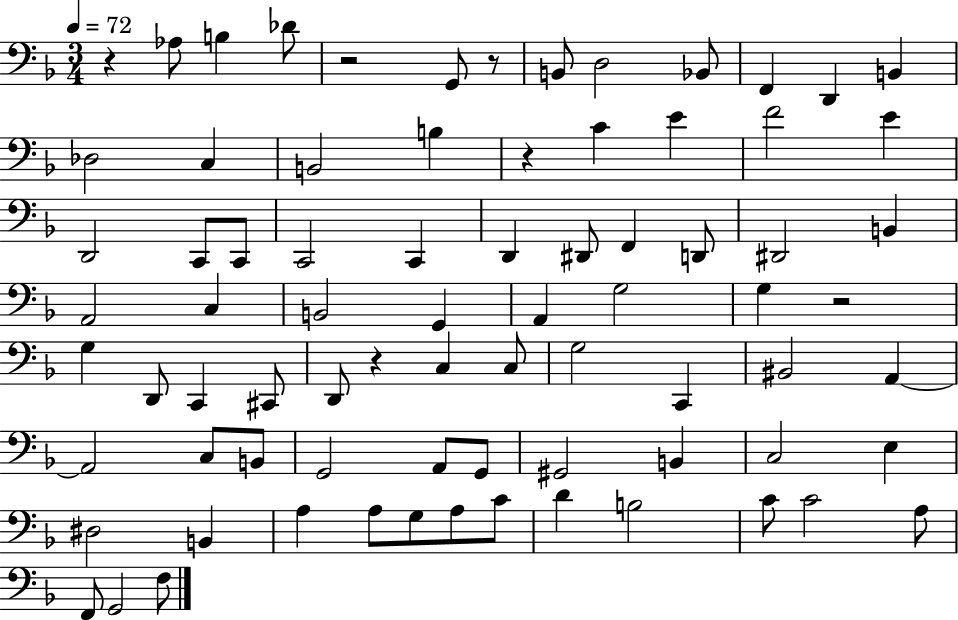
{
  \clef bass
  \numericTimeSignature
  \time 3/4
  \key f \major
  \tempo 4 = 72
  r4 aes8 b4 des'8 | r2 g,8 r8 | b,8 d2 bes,8 | f,4 d,4 b,4 | \break des2 c4 | b,2 b4 | r4 c'4 e'4 | f'2 e'4 | \break d,2 c,8 c,8 | c,2 c,4 | d,4 dis,8 f,4 d,8 | dis,2 b,4 | \break a,2 c4 | b,2 g,4 | a,4 g2 | g4 r2 | \break g4 d,8 c,4 cis,8 | d,8 r4 c4 c8 | g2 c,4 | bis,2 a,4~ | \break a,2 c8 b,8 | g,2 a,8 g,8 | gis,2 b,4 | c2 e4 | \break dis2 b,4 | a4 a8 g8 a8 c'8 | d'4 b2 | c'8 c'2 a8 | \break f,8 g,2 f8 | \bar "|."
}